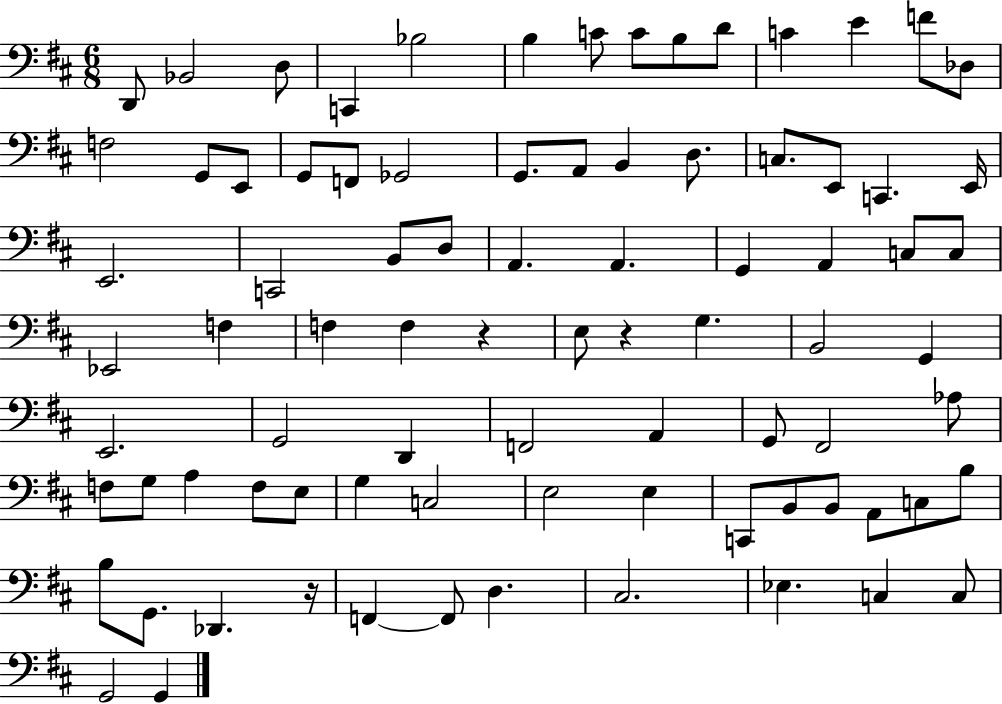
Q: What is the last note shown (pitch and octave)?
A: G2